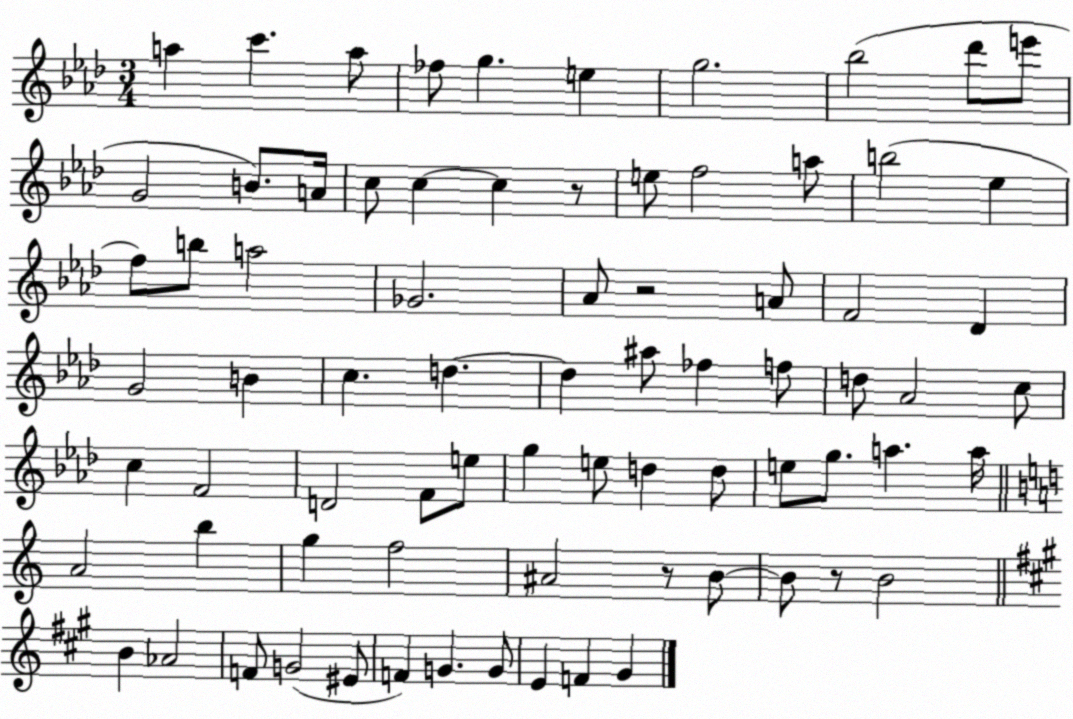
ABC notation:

X:1
T:
M:3/4
L:1/8
K:Ab
=a2 c'3 =a | _f g3 =e2 | g6 | (b4 d' =e' |
G4 =B3/2) =A/2 | c c2- c2 z | =e f4 =a | (=b4 e2 |
f) =b =a4 | _G6 | A z4 =A | F4 D2 |
G4 =B2 | c3 =d3- | =d2 ^a _f2 =f | =d A4 c |
c2 F4 | =D4 F =e | g2 =e =d2 =d | =e g3/2 =a3 =a/2 ||
K:C
A4 b2 | g2 f4 | ^A4 z B- | B z B4 ||
K:A
B2 _A4 | =F (=G4 ^E | =F2) =G3 =G | E2 =F2 G2 |]